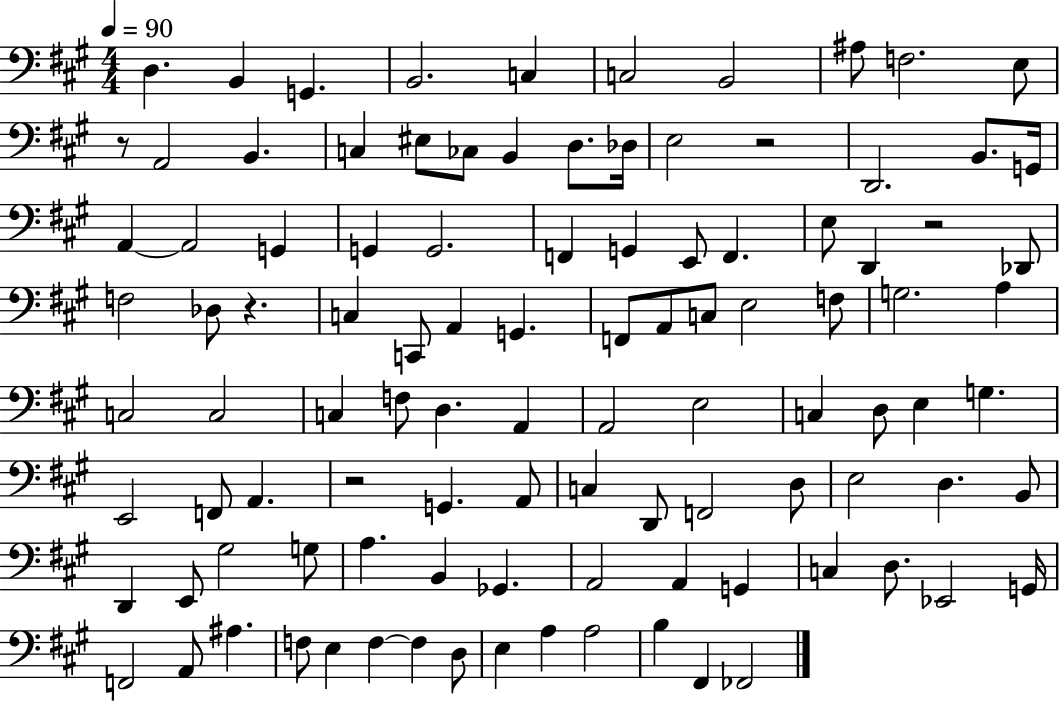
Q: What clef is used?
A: bass